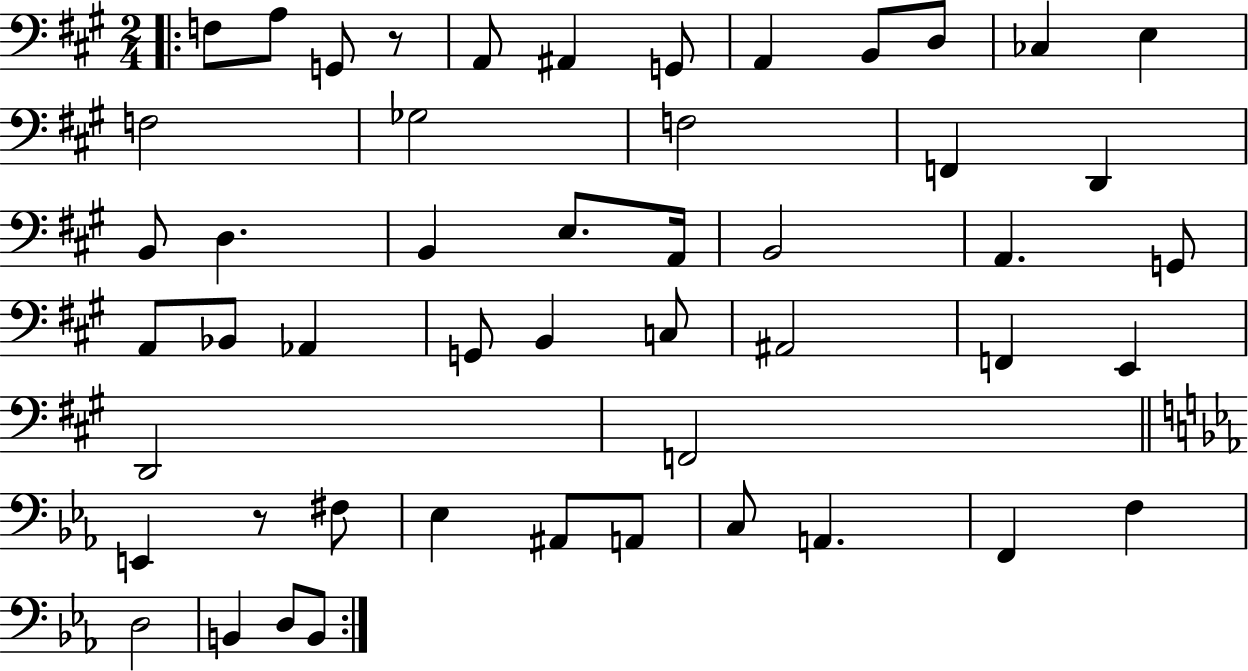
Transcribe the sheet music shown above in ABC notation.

X:1
T:
M:2/4
L:1/8
K:A clef=bass
|: =F, A, =G,, z | A,, ^A,,2 =G,, | A,,2 B,, D, | _C,2 E,2 |
=F,4 | _G,4 | =F,4 | =F,,2 D,,2 |
B,, D,3 | B,,2 E,3/2 A,,/2 | B,,4 | A,,3 =G,, |
A,, _B,, _A,,2 | =G,, B,,2 =C, | ^A,,4 | =F,,2 E,,2 |
D,,4 | =F,,4 ||
K:Eb clef=bass
=E,,2 z ^F, | E,2 ^A,, =A,, | C, =A,,3 | F,,2 F,2 |
D,4 | =B,,2 D, =B,, :|